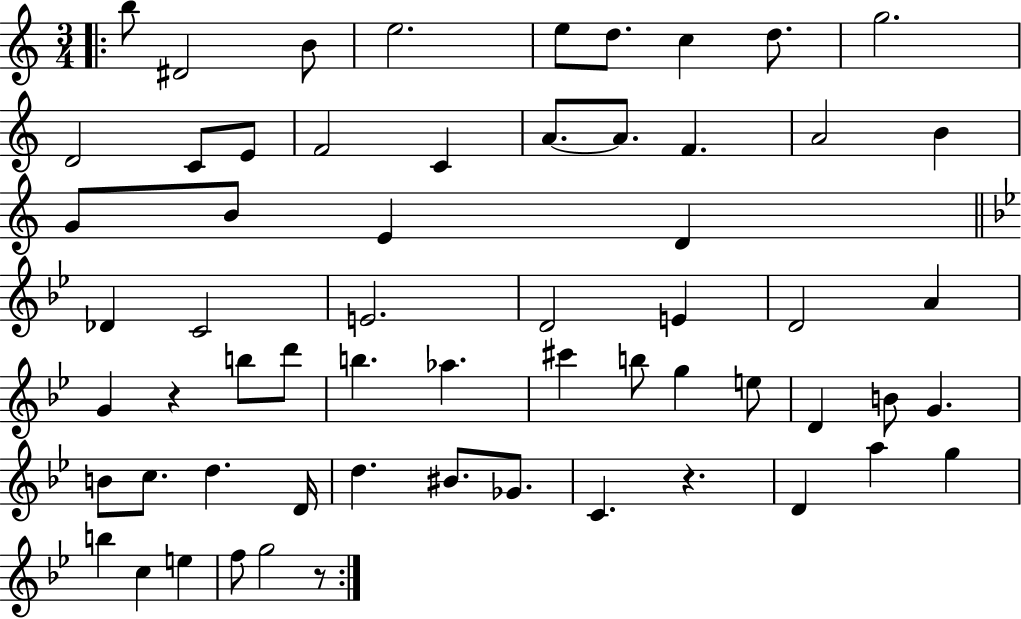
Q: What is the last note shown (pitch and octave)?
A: G5